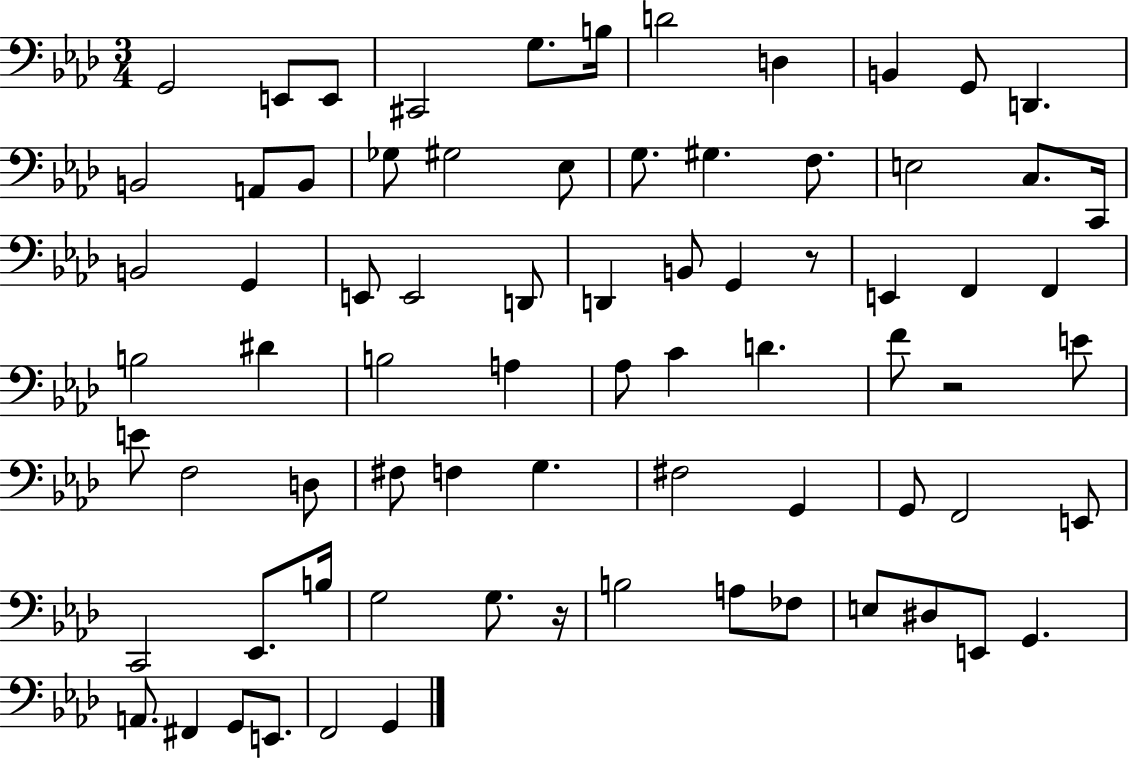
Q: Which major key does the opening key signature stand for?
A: Ab major